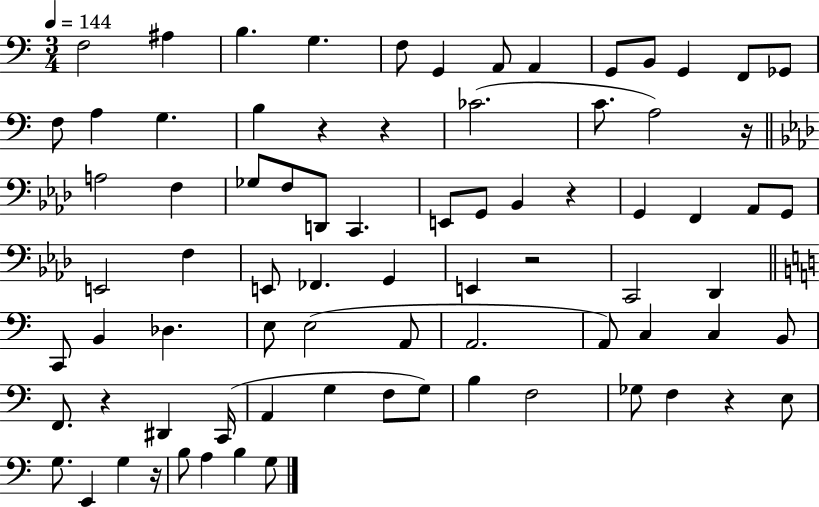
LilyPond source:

{
  \clef bass
  \numericTimeSignature
  \time 3/4
  \key c \major
  \tempo 4 = 144
  f2 ais4 | b4. g4. | f8 g,4 a,8 a,4 | g,8 b,8 g,4 f,8 ges,8 | \break f8 a4 g4. | b4 r4 r4 | ces'2.( | c'8. a2) r16 | \break \bar "||" \break \key aes \major a2 f4 | ges8 f8 d,8 c,4. | e,8 g,8 bes,4 r4 | g,4 f,4 aes,8 g,8 | \break e,2 f4 | e,8 fes,4. g,4 | e,4 r2 | c,2 des,4 | \break \bar "||" \break \key a \minor c,8 b,4 des4. | e8 e2( a,8 | a,2. | a,8) c4 c4 b,8 | \break f,8. r4 dis,4 c,16( | a,4 g4 f8 g8) | b4 f2 | ges8 f4 r4 e8 | \break g8. e,4 g4 r16 | b8 a4 b4 g8 | \bar "|."
}